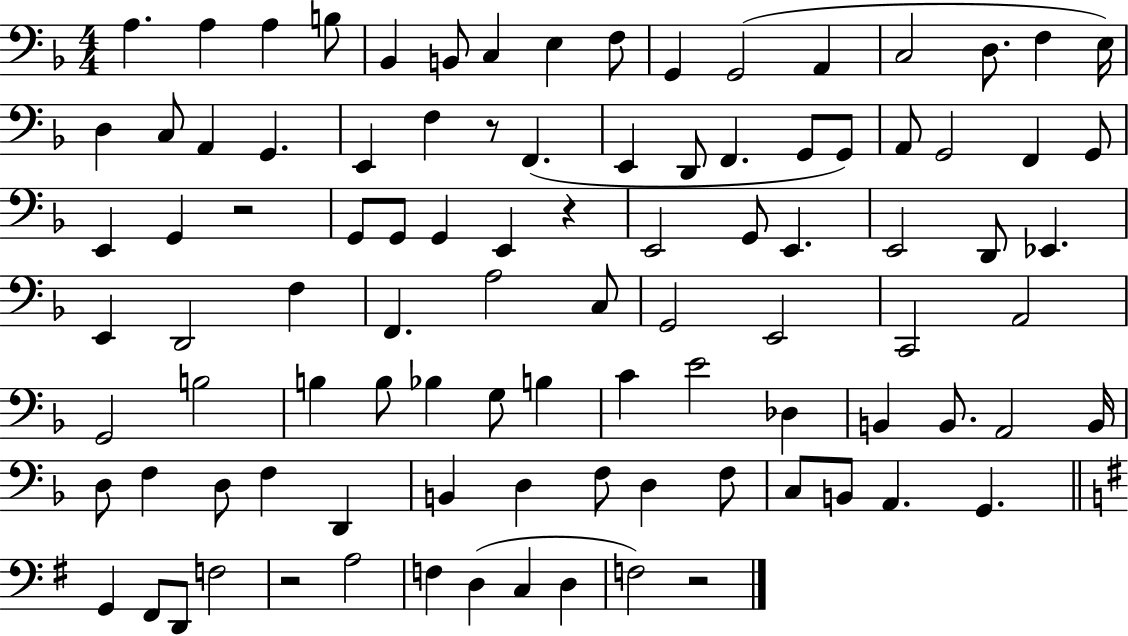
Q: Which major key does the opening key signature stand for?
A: F major